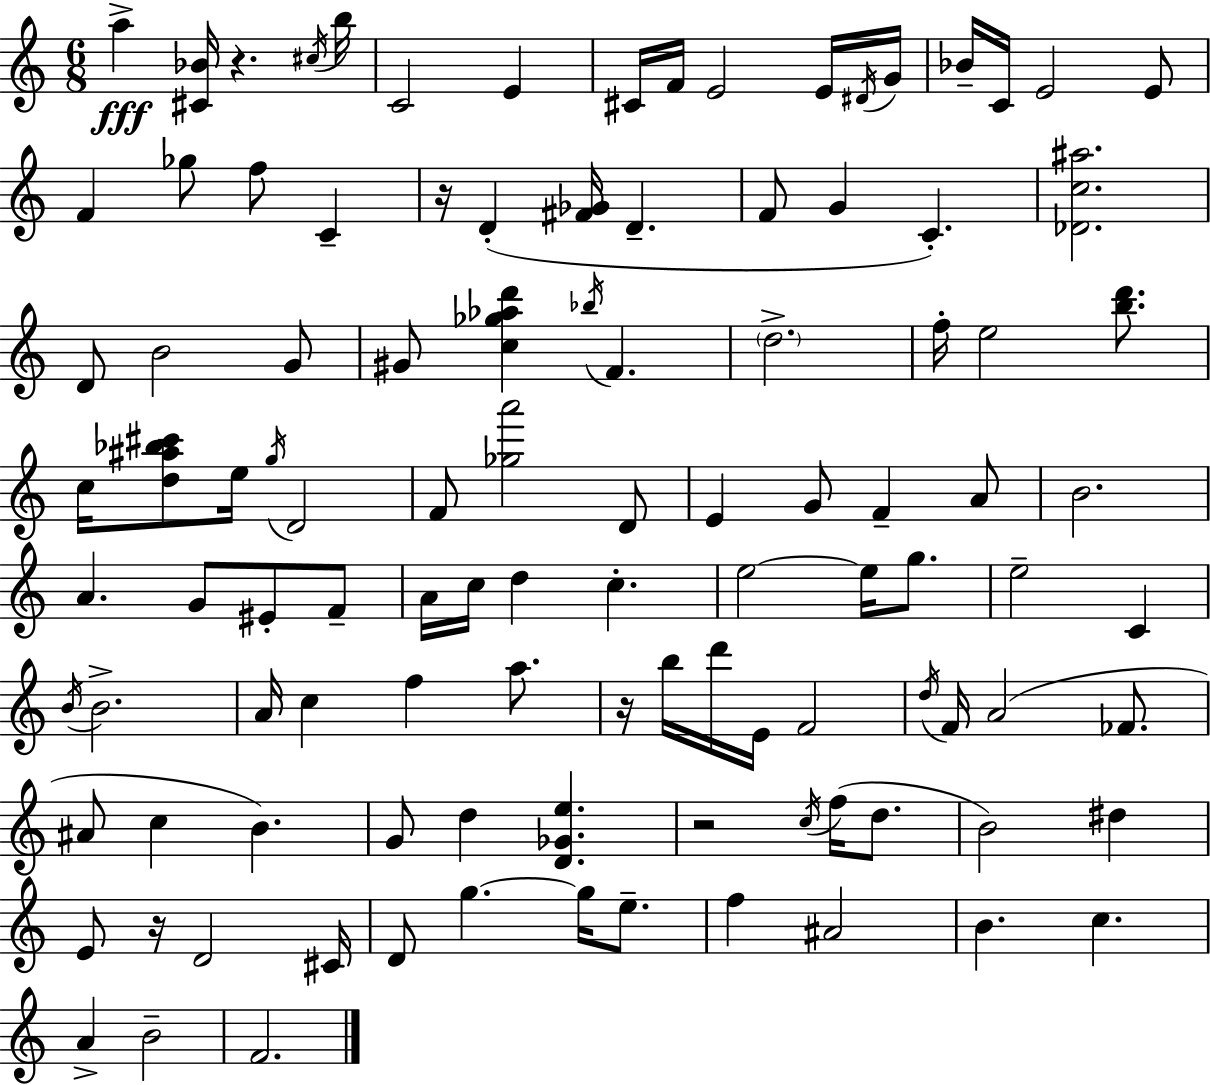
A5/q [C#4,Bb4]/s R/q. {C#5/s} B5/s C4/h E4/q C#4/s F4/s E4/h E4/s {D#4/s} G4/s Bb4/s C4/s E4/h E4/e F4/q Gb5/e F5/e C4/q R/s D4/q [F#4,Gb4]/s D4/q. F4/e G4/q C4/q. [Db4,C5,A#5]/h. D4/e B4/h G4/e G#4/e [C5,Gb5,Ab5,D6]/q {Bb5/s} F4/q. D5/h. F5/s E5/h [B5,D6]/e. C5/s [D5,A#5,Bb5,C#6]/e E5/s {G5/s} D4/h F4/e [Gb5,A6]/h D4/e E4/q G4/e F4/q A4/e B4/h. A4/q. G4/e E#4/e F4/e A4/s C5/s D5/q C5/q. E5/h E5/s G5/e. E5/h C4/q {B4/s} B4/h. A4/s C5/q F5/q A5/e. R/s B5/s D6/s E4/s F4/h {D5/s} F4/s A4/h Fb4/e. A#4/e C5/q B4/q. G4/e D5/q [D4,Gb4,E5]/q. R/h {C5/s} F5/s D5/e. B4/h D#5/q E4/e R/s D4/h C#4/s D4/e G5/q. G5/s E5/e. F5/q A#4/h B4/q. C5/q. A4/q B4/h F4/h.